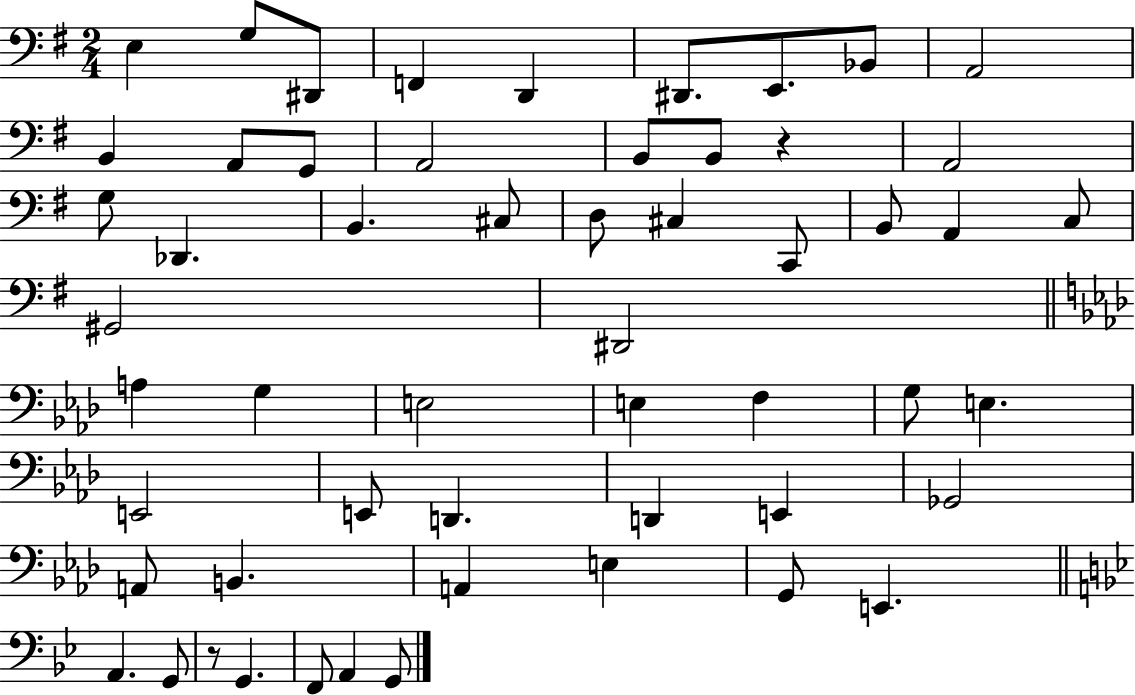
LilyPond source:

{
  \clef bass
  \numericTimeSignature
  \time 2/4
  \key g \major
  e4 g8 dis,8 | f,4 d,4 | dis,8. e,8. bes,8 | a,2 | \break b,4 a,8 g,8 | a,2 | b,8 b,8 r4 | a,2 | \break g8 des,4. | b,4. cis8 | d8 cis4 c,8 | b,8 a,4 c8 | \break gis,2 | dis,2 | \bar "||" \break \key aes \major a4 g4 | e2 | e4 f4 | g8 e4. | \break e,2 | e,8 d,4. | d,4 e,4 | ges,2 | \break a,8 b,4. | a,4 e4 | g,8 e,4. | \bar "||" \break \key bes \major a,4. g,8 | r8 g,4. | f,8 a,4 g,8 | \bar "|."
}